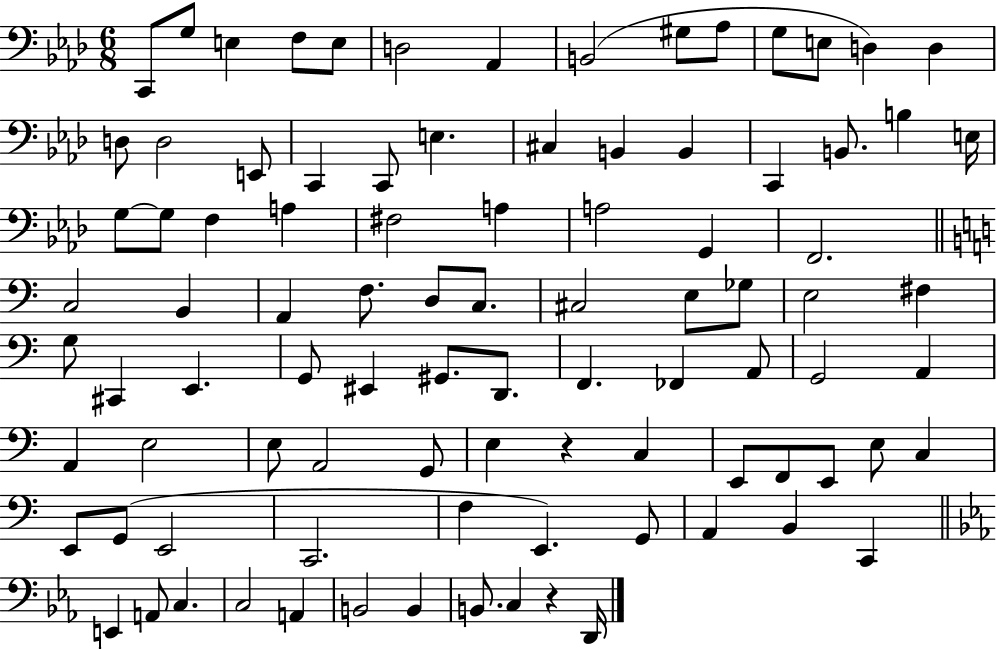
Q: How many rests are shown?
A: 2